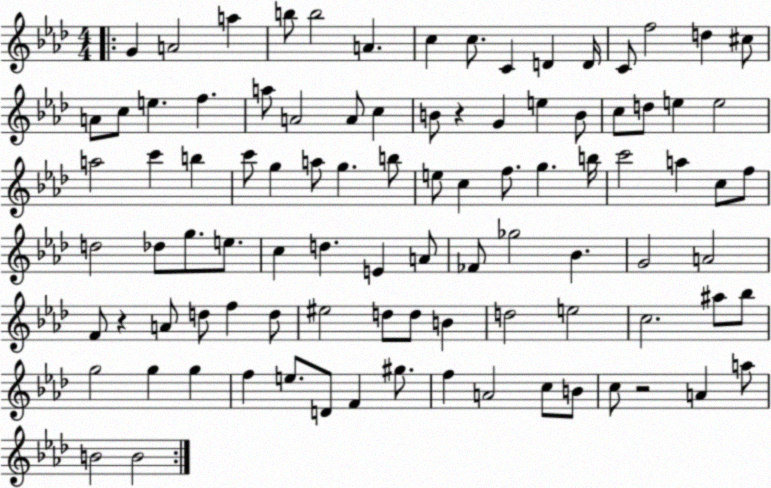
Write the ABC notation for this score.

X:1
T:
M:4/4
L:1/8
K:Ab
|: G2 =A4 =a2 | =b =b4 =A3 | c2 c3/2 C2 =D2 =D/2 | C f4 =d2 ^c |
=A c =e3 f3 | =a =A4 =A c2 | =B z2 G2 =e2 =B | c =d =e2 =e4 |
=a4 c'2 =b2 | c' g2 =a g3 =b | =e c2 f3/2 g3 =b/2 | c'4 =a2 c f |
=d4 _d g3/2 =e3/2 | c2 =d3 =E2 =A | _F _g4 B3 | G4 =A4 |
F z2 =A =d f2 =d | ^e4 =d =d =B2 | =d4 =e4 | c6 ^a b |
g4 g2 g2 | f2 =e3/2 =D F2 ^g3/2 | f2 =A4 c =B | c z4 =A2 =a |
=B4 =B4 :|